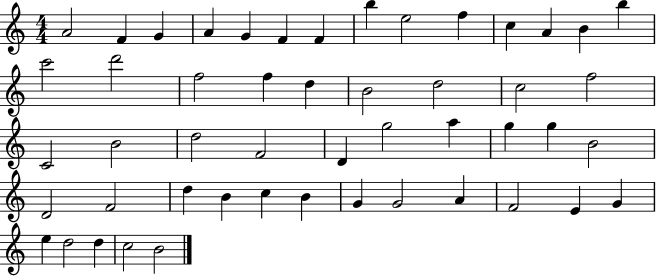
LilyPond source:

{
  \clef treble
  \numericTimeSignature
  \time 4/4
  \key c \major
  a'2 f'4 g'4 | a'4 g'4 f'4 f'4 | b''4 e''2 f''4 | c''4 a'4 b'4 b''4 | \break c'''2 d'''2 | f''2 f''4 d''4 | b'2 d''2 | c''2 f''2 | \break c'2 b'2 | d''2 f'2 | d'4 g''2 a''4 | g''4 g''4 b'2 | \break d'2 f'2 | d''4 b'4 c''4 b'4 | g'4 g'2 a'4 | f'2 e'4 g'4 | \break e''4 d''2 d''4 | c''2 b'2 | \bar "|."
}